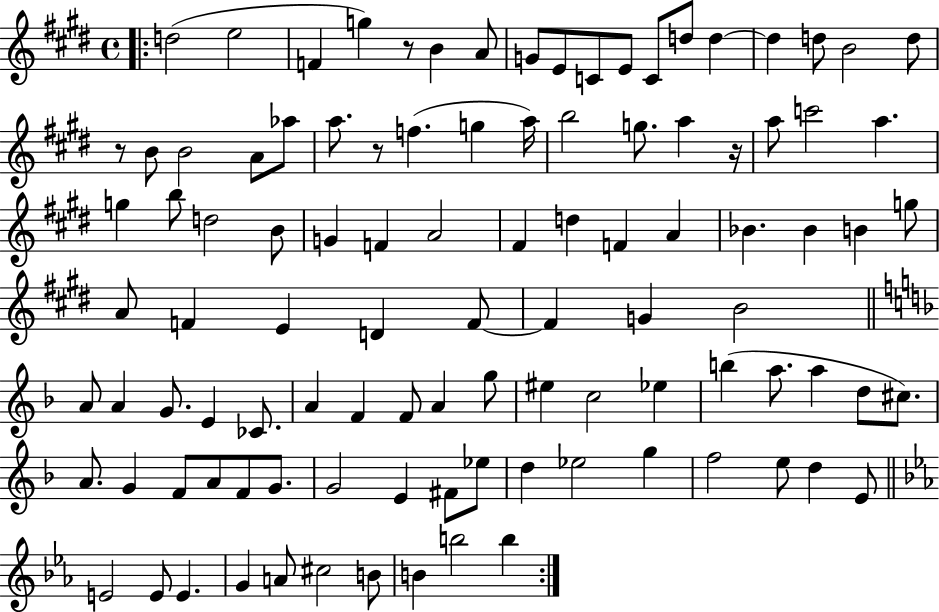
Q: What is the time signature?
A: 4/4